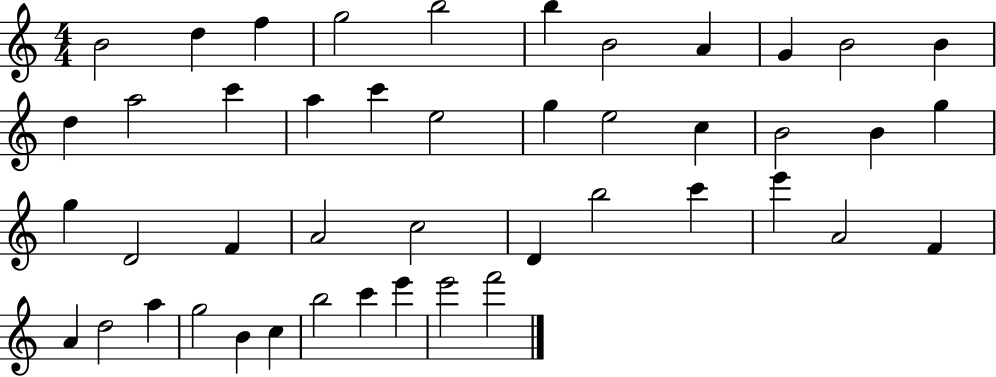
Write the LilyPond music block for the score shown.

{
  \clef treble
  \numericTimeSignature
  \time 4/4
  \key c \major
  b'2 d''4 f''4 | g''2 b''2 | b''4 b'2 a'4 | g'4 b'2 b'4 | \break d''4 a''2 c'''4 | a''4 c'''4 e''2 | g''4 e''2 c''4 | b'2 b'4 g''4 | \break g''4 d'2 f'4 | a'2 c''2 | d'4 b''2 c'''4 | e'''4 a'2 f'4 | \break a'4 d''2 a''4 | g''2 b'4 c''4 | b''2 c'''4 e'''4 | e'''2 f'''2 | \break \bar "|."
}